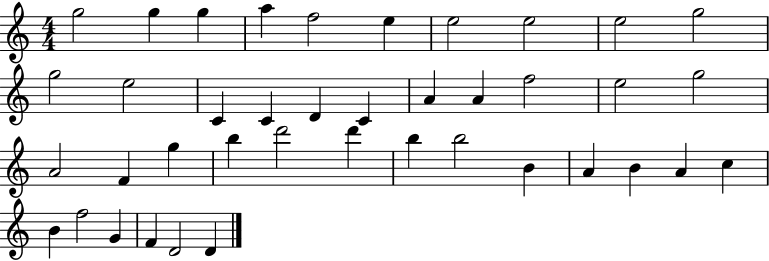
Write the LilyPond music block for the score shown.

{
  \clef treble
  \numericTimeSignature
  \time 4/4
  \key c \major
  g''2 g''4 g''4 | a''4 f''2 e''4 | e''2 e''2 | e''2 g''2 | \break g''2 e''2 | c'4 c'4 d'4 c'4 | a'4 a'4 f''2 | e''2 g''2 | \break a'2 f'4 g''4 | b''4 d'''2 d'''4 | b''4 b''2 b'4 | a'4 b'4 a'4 c''4 | \break b'4 f''2 g'4 | f'4 d'2 d'4 | \bar "|."
}